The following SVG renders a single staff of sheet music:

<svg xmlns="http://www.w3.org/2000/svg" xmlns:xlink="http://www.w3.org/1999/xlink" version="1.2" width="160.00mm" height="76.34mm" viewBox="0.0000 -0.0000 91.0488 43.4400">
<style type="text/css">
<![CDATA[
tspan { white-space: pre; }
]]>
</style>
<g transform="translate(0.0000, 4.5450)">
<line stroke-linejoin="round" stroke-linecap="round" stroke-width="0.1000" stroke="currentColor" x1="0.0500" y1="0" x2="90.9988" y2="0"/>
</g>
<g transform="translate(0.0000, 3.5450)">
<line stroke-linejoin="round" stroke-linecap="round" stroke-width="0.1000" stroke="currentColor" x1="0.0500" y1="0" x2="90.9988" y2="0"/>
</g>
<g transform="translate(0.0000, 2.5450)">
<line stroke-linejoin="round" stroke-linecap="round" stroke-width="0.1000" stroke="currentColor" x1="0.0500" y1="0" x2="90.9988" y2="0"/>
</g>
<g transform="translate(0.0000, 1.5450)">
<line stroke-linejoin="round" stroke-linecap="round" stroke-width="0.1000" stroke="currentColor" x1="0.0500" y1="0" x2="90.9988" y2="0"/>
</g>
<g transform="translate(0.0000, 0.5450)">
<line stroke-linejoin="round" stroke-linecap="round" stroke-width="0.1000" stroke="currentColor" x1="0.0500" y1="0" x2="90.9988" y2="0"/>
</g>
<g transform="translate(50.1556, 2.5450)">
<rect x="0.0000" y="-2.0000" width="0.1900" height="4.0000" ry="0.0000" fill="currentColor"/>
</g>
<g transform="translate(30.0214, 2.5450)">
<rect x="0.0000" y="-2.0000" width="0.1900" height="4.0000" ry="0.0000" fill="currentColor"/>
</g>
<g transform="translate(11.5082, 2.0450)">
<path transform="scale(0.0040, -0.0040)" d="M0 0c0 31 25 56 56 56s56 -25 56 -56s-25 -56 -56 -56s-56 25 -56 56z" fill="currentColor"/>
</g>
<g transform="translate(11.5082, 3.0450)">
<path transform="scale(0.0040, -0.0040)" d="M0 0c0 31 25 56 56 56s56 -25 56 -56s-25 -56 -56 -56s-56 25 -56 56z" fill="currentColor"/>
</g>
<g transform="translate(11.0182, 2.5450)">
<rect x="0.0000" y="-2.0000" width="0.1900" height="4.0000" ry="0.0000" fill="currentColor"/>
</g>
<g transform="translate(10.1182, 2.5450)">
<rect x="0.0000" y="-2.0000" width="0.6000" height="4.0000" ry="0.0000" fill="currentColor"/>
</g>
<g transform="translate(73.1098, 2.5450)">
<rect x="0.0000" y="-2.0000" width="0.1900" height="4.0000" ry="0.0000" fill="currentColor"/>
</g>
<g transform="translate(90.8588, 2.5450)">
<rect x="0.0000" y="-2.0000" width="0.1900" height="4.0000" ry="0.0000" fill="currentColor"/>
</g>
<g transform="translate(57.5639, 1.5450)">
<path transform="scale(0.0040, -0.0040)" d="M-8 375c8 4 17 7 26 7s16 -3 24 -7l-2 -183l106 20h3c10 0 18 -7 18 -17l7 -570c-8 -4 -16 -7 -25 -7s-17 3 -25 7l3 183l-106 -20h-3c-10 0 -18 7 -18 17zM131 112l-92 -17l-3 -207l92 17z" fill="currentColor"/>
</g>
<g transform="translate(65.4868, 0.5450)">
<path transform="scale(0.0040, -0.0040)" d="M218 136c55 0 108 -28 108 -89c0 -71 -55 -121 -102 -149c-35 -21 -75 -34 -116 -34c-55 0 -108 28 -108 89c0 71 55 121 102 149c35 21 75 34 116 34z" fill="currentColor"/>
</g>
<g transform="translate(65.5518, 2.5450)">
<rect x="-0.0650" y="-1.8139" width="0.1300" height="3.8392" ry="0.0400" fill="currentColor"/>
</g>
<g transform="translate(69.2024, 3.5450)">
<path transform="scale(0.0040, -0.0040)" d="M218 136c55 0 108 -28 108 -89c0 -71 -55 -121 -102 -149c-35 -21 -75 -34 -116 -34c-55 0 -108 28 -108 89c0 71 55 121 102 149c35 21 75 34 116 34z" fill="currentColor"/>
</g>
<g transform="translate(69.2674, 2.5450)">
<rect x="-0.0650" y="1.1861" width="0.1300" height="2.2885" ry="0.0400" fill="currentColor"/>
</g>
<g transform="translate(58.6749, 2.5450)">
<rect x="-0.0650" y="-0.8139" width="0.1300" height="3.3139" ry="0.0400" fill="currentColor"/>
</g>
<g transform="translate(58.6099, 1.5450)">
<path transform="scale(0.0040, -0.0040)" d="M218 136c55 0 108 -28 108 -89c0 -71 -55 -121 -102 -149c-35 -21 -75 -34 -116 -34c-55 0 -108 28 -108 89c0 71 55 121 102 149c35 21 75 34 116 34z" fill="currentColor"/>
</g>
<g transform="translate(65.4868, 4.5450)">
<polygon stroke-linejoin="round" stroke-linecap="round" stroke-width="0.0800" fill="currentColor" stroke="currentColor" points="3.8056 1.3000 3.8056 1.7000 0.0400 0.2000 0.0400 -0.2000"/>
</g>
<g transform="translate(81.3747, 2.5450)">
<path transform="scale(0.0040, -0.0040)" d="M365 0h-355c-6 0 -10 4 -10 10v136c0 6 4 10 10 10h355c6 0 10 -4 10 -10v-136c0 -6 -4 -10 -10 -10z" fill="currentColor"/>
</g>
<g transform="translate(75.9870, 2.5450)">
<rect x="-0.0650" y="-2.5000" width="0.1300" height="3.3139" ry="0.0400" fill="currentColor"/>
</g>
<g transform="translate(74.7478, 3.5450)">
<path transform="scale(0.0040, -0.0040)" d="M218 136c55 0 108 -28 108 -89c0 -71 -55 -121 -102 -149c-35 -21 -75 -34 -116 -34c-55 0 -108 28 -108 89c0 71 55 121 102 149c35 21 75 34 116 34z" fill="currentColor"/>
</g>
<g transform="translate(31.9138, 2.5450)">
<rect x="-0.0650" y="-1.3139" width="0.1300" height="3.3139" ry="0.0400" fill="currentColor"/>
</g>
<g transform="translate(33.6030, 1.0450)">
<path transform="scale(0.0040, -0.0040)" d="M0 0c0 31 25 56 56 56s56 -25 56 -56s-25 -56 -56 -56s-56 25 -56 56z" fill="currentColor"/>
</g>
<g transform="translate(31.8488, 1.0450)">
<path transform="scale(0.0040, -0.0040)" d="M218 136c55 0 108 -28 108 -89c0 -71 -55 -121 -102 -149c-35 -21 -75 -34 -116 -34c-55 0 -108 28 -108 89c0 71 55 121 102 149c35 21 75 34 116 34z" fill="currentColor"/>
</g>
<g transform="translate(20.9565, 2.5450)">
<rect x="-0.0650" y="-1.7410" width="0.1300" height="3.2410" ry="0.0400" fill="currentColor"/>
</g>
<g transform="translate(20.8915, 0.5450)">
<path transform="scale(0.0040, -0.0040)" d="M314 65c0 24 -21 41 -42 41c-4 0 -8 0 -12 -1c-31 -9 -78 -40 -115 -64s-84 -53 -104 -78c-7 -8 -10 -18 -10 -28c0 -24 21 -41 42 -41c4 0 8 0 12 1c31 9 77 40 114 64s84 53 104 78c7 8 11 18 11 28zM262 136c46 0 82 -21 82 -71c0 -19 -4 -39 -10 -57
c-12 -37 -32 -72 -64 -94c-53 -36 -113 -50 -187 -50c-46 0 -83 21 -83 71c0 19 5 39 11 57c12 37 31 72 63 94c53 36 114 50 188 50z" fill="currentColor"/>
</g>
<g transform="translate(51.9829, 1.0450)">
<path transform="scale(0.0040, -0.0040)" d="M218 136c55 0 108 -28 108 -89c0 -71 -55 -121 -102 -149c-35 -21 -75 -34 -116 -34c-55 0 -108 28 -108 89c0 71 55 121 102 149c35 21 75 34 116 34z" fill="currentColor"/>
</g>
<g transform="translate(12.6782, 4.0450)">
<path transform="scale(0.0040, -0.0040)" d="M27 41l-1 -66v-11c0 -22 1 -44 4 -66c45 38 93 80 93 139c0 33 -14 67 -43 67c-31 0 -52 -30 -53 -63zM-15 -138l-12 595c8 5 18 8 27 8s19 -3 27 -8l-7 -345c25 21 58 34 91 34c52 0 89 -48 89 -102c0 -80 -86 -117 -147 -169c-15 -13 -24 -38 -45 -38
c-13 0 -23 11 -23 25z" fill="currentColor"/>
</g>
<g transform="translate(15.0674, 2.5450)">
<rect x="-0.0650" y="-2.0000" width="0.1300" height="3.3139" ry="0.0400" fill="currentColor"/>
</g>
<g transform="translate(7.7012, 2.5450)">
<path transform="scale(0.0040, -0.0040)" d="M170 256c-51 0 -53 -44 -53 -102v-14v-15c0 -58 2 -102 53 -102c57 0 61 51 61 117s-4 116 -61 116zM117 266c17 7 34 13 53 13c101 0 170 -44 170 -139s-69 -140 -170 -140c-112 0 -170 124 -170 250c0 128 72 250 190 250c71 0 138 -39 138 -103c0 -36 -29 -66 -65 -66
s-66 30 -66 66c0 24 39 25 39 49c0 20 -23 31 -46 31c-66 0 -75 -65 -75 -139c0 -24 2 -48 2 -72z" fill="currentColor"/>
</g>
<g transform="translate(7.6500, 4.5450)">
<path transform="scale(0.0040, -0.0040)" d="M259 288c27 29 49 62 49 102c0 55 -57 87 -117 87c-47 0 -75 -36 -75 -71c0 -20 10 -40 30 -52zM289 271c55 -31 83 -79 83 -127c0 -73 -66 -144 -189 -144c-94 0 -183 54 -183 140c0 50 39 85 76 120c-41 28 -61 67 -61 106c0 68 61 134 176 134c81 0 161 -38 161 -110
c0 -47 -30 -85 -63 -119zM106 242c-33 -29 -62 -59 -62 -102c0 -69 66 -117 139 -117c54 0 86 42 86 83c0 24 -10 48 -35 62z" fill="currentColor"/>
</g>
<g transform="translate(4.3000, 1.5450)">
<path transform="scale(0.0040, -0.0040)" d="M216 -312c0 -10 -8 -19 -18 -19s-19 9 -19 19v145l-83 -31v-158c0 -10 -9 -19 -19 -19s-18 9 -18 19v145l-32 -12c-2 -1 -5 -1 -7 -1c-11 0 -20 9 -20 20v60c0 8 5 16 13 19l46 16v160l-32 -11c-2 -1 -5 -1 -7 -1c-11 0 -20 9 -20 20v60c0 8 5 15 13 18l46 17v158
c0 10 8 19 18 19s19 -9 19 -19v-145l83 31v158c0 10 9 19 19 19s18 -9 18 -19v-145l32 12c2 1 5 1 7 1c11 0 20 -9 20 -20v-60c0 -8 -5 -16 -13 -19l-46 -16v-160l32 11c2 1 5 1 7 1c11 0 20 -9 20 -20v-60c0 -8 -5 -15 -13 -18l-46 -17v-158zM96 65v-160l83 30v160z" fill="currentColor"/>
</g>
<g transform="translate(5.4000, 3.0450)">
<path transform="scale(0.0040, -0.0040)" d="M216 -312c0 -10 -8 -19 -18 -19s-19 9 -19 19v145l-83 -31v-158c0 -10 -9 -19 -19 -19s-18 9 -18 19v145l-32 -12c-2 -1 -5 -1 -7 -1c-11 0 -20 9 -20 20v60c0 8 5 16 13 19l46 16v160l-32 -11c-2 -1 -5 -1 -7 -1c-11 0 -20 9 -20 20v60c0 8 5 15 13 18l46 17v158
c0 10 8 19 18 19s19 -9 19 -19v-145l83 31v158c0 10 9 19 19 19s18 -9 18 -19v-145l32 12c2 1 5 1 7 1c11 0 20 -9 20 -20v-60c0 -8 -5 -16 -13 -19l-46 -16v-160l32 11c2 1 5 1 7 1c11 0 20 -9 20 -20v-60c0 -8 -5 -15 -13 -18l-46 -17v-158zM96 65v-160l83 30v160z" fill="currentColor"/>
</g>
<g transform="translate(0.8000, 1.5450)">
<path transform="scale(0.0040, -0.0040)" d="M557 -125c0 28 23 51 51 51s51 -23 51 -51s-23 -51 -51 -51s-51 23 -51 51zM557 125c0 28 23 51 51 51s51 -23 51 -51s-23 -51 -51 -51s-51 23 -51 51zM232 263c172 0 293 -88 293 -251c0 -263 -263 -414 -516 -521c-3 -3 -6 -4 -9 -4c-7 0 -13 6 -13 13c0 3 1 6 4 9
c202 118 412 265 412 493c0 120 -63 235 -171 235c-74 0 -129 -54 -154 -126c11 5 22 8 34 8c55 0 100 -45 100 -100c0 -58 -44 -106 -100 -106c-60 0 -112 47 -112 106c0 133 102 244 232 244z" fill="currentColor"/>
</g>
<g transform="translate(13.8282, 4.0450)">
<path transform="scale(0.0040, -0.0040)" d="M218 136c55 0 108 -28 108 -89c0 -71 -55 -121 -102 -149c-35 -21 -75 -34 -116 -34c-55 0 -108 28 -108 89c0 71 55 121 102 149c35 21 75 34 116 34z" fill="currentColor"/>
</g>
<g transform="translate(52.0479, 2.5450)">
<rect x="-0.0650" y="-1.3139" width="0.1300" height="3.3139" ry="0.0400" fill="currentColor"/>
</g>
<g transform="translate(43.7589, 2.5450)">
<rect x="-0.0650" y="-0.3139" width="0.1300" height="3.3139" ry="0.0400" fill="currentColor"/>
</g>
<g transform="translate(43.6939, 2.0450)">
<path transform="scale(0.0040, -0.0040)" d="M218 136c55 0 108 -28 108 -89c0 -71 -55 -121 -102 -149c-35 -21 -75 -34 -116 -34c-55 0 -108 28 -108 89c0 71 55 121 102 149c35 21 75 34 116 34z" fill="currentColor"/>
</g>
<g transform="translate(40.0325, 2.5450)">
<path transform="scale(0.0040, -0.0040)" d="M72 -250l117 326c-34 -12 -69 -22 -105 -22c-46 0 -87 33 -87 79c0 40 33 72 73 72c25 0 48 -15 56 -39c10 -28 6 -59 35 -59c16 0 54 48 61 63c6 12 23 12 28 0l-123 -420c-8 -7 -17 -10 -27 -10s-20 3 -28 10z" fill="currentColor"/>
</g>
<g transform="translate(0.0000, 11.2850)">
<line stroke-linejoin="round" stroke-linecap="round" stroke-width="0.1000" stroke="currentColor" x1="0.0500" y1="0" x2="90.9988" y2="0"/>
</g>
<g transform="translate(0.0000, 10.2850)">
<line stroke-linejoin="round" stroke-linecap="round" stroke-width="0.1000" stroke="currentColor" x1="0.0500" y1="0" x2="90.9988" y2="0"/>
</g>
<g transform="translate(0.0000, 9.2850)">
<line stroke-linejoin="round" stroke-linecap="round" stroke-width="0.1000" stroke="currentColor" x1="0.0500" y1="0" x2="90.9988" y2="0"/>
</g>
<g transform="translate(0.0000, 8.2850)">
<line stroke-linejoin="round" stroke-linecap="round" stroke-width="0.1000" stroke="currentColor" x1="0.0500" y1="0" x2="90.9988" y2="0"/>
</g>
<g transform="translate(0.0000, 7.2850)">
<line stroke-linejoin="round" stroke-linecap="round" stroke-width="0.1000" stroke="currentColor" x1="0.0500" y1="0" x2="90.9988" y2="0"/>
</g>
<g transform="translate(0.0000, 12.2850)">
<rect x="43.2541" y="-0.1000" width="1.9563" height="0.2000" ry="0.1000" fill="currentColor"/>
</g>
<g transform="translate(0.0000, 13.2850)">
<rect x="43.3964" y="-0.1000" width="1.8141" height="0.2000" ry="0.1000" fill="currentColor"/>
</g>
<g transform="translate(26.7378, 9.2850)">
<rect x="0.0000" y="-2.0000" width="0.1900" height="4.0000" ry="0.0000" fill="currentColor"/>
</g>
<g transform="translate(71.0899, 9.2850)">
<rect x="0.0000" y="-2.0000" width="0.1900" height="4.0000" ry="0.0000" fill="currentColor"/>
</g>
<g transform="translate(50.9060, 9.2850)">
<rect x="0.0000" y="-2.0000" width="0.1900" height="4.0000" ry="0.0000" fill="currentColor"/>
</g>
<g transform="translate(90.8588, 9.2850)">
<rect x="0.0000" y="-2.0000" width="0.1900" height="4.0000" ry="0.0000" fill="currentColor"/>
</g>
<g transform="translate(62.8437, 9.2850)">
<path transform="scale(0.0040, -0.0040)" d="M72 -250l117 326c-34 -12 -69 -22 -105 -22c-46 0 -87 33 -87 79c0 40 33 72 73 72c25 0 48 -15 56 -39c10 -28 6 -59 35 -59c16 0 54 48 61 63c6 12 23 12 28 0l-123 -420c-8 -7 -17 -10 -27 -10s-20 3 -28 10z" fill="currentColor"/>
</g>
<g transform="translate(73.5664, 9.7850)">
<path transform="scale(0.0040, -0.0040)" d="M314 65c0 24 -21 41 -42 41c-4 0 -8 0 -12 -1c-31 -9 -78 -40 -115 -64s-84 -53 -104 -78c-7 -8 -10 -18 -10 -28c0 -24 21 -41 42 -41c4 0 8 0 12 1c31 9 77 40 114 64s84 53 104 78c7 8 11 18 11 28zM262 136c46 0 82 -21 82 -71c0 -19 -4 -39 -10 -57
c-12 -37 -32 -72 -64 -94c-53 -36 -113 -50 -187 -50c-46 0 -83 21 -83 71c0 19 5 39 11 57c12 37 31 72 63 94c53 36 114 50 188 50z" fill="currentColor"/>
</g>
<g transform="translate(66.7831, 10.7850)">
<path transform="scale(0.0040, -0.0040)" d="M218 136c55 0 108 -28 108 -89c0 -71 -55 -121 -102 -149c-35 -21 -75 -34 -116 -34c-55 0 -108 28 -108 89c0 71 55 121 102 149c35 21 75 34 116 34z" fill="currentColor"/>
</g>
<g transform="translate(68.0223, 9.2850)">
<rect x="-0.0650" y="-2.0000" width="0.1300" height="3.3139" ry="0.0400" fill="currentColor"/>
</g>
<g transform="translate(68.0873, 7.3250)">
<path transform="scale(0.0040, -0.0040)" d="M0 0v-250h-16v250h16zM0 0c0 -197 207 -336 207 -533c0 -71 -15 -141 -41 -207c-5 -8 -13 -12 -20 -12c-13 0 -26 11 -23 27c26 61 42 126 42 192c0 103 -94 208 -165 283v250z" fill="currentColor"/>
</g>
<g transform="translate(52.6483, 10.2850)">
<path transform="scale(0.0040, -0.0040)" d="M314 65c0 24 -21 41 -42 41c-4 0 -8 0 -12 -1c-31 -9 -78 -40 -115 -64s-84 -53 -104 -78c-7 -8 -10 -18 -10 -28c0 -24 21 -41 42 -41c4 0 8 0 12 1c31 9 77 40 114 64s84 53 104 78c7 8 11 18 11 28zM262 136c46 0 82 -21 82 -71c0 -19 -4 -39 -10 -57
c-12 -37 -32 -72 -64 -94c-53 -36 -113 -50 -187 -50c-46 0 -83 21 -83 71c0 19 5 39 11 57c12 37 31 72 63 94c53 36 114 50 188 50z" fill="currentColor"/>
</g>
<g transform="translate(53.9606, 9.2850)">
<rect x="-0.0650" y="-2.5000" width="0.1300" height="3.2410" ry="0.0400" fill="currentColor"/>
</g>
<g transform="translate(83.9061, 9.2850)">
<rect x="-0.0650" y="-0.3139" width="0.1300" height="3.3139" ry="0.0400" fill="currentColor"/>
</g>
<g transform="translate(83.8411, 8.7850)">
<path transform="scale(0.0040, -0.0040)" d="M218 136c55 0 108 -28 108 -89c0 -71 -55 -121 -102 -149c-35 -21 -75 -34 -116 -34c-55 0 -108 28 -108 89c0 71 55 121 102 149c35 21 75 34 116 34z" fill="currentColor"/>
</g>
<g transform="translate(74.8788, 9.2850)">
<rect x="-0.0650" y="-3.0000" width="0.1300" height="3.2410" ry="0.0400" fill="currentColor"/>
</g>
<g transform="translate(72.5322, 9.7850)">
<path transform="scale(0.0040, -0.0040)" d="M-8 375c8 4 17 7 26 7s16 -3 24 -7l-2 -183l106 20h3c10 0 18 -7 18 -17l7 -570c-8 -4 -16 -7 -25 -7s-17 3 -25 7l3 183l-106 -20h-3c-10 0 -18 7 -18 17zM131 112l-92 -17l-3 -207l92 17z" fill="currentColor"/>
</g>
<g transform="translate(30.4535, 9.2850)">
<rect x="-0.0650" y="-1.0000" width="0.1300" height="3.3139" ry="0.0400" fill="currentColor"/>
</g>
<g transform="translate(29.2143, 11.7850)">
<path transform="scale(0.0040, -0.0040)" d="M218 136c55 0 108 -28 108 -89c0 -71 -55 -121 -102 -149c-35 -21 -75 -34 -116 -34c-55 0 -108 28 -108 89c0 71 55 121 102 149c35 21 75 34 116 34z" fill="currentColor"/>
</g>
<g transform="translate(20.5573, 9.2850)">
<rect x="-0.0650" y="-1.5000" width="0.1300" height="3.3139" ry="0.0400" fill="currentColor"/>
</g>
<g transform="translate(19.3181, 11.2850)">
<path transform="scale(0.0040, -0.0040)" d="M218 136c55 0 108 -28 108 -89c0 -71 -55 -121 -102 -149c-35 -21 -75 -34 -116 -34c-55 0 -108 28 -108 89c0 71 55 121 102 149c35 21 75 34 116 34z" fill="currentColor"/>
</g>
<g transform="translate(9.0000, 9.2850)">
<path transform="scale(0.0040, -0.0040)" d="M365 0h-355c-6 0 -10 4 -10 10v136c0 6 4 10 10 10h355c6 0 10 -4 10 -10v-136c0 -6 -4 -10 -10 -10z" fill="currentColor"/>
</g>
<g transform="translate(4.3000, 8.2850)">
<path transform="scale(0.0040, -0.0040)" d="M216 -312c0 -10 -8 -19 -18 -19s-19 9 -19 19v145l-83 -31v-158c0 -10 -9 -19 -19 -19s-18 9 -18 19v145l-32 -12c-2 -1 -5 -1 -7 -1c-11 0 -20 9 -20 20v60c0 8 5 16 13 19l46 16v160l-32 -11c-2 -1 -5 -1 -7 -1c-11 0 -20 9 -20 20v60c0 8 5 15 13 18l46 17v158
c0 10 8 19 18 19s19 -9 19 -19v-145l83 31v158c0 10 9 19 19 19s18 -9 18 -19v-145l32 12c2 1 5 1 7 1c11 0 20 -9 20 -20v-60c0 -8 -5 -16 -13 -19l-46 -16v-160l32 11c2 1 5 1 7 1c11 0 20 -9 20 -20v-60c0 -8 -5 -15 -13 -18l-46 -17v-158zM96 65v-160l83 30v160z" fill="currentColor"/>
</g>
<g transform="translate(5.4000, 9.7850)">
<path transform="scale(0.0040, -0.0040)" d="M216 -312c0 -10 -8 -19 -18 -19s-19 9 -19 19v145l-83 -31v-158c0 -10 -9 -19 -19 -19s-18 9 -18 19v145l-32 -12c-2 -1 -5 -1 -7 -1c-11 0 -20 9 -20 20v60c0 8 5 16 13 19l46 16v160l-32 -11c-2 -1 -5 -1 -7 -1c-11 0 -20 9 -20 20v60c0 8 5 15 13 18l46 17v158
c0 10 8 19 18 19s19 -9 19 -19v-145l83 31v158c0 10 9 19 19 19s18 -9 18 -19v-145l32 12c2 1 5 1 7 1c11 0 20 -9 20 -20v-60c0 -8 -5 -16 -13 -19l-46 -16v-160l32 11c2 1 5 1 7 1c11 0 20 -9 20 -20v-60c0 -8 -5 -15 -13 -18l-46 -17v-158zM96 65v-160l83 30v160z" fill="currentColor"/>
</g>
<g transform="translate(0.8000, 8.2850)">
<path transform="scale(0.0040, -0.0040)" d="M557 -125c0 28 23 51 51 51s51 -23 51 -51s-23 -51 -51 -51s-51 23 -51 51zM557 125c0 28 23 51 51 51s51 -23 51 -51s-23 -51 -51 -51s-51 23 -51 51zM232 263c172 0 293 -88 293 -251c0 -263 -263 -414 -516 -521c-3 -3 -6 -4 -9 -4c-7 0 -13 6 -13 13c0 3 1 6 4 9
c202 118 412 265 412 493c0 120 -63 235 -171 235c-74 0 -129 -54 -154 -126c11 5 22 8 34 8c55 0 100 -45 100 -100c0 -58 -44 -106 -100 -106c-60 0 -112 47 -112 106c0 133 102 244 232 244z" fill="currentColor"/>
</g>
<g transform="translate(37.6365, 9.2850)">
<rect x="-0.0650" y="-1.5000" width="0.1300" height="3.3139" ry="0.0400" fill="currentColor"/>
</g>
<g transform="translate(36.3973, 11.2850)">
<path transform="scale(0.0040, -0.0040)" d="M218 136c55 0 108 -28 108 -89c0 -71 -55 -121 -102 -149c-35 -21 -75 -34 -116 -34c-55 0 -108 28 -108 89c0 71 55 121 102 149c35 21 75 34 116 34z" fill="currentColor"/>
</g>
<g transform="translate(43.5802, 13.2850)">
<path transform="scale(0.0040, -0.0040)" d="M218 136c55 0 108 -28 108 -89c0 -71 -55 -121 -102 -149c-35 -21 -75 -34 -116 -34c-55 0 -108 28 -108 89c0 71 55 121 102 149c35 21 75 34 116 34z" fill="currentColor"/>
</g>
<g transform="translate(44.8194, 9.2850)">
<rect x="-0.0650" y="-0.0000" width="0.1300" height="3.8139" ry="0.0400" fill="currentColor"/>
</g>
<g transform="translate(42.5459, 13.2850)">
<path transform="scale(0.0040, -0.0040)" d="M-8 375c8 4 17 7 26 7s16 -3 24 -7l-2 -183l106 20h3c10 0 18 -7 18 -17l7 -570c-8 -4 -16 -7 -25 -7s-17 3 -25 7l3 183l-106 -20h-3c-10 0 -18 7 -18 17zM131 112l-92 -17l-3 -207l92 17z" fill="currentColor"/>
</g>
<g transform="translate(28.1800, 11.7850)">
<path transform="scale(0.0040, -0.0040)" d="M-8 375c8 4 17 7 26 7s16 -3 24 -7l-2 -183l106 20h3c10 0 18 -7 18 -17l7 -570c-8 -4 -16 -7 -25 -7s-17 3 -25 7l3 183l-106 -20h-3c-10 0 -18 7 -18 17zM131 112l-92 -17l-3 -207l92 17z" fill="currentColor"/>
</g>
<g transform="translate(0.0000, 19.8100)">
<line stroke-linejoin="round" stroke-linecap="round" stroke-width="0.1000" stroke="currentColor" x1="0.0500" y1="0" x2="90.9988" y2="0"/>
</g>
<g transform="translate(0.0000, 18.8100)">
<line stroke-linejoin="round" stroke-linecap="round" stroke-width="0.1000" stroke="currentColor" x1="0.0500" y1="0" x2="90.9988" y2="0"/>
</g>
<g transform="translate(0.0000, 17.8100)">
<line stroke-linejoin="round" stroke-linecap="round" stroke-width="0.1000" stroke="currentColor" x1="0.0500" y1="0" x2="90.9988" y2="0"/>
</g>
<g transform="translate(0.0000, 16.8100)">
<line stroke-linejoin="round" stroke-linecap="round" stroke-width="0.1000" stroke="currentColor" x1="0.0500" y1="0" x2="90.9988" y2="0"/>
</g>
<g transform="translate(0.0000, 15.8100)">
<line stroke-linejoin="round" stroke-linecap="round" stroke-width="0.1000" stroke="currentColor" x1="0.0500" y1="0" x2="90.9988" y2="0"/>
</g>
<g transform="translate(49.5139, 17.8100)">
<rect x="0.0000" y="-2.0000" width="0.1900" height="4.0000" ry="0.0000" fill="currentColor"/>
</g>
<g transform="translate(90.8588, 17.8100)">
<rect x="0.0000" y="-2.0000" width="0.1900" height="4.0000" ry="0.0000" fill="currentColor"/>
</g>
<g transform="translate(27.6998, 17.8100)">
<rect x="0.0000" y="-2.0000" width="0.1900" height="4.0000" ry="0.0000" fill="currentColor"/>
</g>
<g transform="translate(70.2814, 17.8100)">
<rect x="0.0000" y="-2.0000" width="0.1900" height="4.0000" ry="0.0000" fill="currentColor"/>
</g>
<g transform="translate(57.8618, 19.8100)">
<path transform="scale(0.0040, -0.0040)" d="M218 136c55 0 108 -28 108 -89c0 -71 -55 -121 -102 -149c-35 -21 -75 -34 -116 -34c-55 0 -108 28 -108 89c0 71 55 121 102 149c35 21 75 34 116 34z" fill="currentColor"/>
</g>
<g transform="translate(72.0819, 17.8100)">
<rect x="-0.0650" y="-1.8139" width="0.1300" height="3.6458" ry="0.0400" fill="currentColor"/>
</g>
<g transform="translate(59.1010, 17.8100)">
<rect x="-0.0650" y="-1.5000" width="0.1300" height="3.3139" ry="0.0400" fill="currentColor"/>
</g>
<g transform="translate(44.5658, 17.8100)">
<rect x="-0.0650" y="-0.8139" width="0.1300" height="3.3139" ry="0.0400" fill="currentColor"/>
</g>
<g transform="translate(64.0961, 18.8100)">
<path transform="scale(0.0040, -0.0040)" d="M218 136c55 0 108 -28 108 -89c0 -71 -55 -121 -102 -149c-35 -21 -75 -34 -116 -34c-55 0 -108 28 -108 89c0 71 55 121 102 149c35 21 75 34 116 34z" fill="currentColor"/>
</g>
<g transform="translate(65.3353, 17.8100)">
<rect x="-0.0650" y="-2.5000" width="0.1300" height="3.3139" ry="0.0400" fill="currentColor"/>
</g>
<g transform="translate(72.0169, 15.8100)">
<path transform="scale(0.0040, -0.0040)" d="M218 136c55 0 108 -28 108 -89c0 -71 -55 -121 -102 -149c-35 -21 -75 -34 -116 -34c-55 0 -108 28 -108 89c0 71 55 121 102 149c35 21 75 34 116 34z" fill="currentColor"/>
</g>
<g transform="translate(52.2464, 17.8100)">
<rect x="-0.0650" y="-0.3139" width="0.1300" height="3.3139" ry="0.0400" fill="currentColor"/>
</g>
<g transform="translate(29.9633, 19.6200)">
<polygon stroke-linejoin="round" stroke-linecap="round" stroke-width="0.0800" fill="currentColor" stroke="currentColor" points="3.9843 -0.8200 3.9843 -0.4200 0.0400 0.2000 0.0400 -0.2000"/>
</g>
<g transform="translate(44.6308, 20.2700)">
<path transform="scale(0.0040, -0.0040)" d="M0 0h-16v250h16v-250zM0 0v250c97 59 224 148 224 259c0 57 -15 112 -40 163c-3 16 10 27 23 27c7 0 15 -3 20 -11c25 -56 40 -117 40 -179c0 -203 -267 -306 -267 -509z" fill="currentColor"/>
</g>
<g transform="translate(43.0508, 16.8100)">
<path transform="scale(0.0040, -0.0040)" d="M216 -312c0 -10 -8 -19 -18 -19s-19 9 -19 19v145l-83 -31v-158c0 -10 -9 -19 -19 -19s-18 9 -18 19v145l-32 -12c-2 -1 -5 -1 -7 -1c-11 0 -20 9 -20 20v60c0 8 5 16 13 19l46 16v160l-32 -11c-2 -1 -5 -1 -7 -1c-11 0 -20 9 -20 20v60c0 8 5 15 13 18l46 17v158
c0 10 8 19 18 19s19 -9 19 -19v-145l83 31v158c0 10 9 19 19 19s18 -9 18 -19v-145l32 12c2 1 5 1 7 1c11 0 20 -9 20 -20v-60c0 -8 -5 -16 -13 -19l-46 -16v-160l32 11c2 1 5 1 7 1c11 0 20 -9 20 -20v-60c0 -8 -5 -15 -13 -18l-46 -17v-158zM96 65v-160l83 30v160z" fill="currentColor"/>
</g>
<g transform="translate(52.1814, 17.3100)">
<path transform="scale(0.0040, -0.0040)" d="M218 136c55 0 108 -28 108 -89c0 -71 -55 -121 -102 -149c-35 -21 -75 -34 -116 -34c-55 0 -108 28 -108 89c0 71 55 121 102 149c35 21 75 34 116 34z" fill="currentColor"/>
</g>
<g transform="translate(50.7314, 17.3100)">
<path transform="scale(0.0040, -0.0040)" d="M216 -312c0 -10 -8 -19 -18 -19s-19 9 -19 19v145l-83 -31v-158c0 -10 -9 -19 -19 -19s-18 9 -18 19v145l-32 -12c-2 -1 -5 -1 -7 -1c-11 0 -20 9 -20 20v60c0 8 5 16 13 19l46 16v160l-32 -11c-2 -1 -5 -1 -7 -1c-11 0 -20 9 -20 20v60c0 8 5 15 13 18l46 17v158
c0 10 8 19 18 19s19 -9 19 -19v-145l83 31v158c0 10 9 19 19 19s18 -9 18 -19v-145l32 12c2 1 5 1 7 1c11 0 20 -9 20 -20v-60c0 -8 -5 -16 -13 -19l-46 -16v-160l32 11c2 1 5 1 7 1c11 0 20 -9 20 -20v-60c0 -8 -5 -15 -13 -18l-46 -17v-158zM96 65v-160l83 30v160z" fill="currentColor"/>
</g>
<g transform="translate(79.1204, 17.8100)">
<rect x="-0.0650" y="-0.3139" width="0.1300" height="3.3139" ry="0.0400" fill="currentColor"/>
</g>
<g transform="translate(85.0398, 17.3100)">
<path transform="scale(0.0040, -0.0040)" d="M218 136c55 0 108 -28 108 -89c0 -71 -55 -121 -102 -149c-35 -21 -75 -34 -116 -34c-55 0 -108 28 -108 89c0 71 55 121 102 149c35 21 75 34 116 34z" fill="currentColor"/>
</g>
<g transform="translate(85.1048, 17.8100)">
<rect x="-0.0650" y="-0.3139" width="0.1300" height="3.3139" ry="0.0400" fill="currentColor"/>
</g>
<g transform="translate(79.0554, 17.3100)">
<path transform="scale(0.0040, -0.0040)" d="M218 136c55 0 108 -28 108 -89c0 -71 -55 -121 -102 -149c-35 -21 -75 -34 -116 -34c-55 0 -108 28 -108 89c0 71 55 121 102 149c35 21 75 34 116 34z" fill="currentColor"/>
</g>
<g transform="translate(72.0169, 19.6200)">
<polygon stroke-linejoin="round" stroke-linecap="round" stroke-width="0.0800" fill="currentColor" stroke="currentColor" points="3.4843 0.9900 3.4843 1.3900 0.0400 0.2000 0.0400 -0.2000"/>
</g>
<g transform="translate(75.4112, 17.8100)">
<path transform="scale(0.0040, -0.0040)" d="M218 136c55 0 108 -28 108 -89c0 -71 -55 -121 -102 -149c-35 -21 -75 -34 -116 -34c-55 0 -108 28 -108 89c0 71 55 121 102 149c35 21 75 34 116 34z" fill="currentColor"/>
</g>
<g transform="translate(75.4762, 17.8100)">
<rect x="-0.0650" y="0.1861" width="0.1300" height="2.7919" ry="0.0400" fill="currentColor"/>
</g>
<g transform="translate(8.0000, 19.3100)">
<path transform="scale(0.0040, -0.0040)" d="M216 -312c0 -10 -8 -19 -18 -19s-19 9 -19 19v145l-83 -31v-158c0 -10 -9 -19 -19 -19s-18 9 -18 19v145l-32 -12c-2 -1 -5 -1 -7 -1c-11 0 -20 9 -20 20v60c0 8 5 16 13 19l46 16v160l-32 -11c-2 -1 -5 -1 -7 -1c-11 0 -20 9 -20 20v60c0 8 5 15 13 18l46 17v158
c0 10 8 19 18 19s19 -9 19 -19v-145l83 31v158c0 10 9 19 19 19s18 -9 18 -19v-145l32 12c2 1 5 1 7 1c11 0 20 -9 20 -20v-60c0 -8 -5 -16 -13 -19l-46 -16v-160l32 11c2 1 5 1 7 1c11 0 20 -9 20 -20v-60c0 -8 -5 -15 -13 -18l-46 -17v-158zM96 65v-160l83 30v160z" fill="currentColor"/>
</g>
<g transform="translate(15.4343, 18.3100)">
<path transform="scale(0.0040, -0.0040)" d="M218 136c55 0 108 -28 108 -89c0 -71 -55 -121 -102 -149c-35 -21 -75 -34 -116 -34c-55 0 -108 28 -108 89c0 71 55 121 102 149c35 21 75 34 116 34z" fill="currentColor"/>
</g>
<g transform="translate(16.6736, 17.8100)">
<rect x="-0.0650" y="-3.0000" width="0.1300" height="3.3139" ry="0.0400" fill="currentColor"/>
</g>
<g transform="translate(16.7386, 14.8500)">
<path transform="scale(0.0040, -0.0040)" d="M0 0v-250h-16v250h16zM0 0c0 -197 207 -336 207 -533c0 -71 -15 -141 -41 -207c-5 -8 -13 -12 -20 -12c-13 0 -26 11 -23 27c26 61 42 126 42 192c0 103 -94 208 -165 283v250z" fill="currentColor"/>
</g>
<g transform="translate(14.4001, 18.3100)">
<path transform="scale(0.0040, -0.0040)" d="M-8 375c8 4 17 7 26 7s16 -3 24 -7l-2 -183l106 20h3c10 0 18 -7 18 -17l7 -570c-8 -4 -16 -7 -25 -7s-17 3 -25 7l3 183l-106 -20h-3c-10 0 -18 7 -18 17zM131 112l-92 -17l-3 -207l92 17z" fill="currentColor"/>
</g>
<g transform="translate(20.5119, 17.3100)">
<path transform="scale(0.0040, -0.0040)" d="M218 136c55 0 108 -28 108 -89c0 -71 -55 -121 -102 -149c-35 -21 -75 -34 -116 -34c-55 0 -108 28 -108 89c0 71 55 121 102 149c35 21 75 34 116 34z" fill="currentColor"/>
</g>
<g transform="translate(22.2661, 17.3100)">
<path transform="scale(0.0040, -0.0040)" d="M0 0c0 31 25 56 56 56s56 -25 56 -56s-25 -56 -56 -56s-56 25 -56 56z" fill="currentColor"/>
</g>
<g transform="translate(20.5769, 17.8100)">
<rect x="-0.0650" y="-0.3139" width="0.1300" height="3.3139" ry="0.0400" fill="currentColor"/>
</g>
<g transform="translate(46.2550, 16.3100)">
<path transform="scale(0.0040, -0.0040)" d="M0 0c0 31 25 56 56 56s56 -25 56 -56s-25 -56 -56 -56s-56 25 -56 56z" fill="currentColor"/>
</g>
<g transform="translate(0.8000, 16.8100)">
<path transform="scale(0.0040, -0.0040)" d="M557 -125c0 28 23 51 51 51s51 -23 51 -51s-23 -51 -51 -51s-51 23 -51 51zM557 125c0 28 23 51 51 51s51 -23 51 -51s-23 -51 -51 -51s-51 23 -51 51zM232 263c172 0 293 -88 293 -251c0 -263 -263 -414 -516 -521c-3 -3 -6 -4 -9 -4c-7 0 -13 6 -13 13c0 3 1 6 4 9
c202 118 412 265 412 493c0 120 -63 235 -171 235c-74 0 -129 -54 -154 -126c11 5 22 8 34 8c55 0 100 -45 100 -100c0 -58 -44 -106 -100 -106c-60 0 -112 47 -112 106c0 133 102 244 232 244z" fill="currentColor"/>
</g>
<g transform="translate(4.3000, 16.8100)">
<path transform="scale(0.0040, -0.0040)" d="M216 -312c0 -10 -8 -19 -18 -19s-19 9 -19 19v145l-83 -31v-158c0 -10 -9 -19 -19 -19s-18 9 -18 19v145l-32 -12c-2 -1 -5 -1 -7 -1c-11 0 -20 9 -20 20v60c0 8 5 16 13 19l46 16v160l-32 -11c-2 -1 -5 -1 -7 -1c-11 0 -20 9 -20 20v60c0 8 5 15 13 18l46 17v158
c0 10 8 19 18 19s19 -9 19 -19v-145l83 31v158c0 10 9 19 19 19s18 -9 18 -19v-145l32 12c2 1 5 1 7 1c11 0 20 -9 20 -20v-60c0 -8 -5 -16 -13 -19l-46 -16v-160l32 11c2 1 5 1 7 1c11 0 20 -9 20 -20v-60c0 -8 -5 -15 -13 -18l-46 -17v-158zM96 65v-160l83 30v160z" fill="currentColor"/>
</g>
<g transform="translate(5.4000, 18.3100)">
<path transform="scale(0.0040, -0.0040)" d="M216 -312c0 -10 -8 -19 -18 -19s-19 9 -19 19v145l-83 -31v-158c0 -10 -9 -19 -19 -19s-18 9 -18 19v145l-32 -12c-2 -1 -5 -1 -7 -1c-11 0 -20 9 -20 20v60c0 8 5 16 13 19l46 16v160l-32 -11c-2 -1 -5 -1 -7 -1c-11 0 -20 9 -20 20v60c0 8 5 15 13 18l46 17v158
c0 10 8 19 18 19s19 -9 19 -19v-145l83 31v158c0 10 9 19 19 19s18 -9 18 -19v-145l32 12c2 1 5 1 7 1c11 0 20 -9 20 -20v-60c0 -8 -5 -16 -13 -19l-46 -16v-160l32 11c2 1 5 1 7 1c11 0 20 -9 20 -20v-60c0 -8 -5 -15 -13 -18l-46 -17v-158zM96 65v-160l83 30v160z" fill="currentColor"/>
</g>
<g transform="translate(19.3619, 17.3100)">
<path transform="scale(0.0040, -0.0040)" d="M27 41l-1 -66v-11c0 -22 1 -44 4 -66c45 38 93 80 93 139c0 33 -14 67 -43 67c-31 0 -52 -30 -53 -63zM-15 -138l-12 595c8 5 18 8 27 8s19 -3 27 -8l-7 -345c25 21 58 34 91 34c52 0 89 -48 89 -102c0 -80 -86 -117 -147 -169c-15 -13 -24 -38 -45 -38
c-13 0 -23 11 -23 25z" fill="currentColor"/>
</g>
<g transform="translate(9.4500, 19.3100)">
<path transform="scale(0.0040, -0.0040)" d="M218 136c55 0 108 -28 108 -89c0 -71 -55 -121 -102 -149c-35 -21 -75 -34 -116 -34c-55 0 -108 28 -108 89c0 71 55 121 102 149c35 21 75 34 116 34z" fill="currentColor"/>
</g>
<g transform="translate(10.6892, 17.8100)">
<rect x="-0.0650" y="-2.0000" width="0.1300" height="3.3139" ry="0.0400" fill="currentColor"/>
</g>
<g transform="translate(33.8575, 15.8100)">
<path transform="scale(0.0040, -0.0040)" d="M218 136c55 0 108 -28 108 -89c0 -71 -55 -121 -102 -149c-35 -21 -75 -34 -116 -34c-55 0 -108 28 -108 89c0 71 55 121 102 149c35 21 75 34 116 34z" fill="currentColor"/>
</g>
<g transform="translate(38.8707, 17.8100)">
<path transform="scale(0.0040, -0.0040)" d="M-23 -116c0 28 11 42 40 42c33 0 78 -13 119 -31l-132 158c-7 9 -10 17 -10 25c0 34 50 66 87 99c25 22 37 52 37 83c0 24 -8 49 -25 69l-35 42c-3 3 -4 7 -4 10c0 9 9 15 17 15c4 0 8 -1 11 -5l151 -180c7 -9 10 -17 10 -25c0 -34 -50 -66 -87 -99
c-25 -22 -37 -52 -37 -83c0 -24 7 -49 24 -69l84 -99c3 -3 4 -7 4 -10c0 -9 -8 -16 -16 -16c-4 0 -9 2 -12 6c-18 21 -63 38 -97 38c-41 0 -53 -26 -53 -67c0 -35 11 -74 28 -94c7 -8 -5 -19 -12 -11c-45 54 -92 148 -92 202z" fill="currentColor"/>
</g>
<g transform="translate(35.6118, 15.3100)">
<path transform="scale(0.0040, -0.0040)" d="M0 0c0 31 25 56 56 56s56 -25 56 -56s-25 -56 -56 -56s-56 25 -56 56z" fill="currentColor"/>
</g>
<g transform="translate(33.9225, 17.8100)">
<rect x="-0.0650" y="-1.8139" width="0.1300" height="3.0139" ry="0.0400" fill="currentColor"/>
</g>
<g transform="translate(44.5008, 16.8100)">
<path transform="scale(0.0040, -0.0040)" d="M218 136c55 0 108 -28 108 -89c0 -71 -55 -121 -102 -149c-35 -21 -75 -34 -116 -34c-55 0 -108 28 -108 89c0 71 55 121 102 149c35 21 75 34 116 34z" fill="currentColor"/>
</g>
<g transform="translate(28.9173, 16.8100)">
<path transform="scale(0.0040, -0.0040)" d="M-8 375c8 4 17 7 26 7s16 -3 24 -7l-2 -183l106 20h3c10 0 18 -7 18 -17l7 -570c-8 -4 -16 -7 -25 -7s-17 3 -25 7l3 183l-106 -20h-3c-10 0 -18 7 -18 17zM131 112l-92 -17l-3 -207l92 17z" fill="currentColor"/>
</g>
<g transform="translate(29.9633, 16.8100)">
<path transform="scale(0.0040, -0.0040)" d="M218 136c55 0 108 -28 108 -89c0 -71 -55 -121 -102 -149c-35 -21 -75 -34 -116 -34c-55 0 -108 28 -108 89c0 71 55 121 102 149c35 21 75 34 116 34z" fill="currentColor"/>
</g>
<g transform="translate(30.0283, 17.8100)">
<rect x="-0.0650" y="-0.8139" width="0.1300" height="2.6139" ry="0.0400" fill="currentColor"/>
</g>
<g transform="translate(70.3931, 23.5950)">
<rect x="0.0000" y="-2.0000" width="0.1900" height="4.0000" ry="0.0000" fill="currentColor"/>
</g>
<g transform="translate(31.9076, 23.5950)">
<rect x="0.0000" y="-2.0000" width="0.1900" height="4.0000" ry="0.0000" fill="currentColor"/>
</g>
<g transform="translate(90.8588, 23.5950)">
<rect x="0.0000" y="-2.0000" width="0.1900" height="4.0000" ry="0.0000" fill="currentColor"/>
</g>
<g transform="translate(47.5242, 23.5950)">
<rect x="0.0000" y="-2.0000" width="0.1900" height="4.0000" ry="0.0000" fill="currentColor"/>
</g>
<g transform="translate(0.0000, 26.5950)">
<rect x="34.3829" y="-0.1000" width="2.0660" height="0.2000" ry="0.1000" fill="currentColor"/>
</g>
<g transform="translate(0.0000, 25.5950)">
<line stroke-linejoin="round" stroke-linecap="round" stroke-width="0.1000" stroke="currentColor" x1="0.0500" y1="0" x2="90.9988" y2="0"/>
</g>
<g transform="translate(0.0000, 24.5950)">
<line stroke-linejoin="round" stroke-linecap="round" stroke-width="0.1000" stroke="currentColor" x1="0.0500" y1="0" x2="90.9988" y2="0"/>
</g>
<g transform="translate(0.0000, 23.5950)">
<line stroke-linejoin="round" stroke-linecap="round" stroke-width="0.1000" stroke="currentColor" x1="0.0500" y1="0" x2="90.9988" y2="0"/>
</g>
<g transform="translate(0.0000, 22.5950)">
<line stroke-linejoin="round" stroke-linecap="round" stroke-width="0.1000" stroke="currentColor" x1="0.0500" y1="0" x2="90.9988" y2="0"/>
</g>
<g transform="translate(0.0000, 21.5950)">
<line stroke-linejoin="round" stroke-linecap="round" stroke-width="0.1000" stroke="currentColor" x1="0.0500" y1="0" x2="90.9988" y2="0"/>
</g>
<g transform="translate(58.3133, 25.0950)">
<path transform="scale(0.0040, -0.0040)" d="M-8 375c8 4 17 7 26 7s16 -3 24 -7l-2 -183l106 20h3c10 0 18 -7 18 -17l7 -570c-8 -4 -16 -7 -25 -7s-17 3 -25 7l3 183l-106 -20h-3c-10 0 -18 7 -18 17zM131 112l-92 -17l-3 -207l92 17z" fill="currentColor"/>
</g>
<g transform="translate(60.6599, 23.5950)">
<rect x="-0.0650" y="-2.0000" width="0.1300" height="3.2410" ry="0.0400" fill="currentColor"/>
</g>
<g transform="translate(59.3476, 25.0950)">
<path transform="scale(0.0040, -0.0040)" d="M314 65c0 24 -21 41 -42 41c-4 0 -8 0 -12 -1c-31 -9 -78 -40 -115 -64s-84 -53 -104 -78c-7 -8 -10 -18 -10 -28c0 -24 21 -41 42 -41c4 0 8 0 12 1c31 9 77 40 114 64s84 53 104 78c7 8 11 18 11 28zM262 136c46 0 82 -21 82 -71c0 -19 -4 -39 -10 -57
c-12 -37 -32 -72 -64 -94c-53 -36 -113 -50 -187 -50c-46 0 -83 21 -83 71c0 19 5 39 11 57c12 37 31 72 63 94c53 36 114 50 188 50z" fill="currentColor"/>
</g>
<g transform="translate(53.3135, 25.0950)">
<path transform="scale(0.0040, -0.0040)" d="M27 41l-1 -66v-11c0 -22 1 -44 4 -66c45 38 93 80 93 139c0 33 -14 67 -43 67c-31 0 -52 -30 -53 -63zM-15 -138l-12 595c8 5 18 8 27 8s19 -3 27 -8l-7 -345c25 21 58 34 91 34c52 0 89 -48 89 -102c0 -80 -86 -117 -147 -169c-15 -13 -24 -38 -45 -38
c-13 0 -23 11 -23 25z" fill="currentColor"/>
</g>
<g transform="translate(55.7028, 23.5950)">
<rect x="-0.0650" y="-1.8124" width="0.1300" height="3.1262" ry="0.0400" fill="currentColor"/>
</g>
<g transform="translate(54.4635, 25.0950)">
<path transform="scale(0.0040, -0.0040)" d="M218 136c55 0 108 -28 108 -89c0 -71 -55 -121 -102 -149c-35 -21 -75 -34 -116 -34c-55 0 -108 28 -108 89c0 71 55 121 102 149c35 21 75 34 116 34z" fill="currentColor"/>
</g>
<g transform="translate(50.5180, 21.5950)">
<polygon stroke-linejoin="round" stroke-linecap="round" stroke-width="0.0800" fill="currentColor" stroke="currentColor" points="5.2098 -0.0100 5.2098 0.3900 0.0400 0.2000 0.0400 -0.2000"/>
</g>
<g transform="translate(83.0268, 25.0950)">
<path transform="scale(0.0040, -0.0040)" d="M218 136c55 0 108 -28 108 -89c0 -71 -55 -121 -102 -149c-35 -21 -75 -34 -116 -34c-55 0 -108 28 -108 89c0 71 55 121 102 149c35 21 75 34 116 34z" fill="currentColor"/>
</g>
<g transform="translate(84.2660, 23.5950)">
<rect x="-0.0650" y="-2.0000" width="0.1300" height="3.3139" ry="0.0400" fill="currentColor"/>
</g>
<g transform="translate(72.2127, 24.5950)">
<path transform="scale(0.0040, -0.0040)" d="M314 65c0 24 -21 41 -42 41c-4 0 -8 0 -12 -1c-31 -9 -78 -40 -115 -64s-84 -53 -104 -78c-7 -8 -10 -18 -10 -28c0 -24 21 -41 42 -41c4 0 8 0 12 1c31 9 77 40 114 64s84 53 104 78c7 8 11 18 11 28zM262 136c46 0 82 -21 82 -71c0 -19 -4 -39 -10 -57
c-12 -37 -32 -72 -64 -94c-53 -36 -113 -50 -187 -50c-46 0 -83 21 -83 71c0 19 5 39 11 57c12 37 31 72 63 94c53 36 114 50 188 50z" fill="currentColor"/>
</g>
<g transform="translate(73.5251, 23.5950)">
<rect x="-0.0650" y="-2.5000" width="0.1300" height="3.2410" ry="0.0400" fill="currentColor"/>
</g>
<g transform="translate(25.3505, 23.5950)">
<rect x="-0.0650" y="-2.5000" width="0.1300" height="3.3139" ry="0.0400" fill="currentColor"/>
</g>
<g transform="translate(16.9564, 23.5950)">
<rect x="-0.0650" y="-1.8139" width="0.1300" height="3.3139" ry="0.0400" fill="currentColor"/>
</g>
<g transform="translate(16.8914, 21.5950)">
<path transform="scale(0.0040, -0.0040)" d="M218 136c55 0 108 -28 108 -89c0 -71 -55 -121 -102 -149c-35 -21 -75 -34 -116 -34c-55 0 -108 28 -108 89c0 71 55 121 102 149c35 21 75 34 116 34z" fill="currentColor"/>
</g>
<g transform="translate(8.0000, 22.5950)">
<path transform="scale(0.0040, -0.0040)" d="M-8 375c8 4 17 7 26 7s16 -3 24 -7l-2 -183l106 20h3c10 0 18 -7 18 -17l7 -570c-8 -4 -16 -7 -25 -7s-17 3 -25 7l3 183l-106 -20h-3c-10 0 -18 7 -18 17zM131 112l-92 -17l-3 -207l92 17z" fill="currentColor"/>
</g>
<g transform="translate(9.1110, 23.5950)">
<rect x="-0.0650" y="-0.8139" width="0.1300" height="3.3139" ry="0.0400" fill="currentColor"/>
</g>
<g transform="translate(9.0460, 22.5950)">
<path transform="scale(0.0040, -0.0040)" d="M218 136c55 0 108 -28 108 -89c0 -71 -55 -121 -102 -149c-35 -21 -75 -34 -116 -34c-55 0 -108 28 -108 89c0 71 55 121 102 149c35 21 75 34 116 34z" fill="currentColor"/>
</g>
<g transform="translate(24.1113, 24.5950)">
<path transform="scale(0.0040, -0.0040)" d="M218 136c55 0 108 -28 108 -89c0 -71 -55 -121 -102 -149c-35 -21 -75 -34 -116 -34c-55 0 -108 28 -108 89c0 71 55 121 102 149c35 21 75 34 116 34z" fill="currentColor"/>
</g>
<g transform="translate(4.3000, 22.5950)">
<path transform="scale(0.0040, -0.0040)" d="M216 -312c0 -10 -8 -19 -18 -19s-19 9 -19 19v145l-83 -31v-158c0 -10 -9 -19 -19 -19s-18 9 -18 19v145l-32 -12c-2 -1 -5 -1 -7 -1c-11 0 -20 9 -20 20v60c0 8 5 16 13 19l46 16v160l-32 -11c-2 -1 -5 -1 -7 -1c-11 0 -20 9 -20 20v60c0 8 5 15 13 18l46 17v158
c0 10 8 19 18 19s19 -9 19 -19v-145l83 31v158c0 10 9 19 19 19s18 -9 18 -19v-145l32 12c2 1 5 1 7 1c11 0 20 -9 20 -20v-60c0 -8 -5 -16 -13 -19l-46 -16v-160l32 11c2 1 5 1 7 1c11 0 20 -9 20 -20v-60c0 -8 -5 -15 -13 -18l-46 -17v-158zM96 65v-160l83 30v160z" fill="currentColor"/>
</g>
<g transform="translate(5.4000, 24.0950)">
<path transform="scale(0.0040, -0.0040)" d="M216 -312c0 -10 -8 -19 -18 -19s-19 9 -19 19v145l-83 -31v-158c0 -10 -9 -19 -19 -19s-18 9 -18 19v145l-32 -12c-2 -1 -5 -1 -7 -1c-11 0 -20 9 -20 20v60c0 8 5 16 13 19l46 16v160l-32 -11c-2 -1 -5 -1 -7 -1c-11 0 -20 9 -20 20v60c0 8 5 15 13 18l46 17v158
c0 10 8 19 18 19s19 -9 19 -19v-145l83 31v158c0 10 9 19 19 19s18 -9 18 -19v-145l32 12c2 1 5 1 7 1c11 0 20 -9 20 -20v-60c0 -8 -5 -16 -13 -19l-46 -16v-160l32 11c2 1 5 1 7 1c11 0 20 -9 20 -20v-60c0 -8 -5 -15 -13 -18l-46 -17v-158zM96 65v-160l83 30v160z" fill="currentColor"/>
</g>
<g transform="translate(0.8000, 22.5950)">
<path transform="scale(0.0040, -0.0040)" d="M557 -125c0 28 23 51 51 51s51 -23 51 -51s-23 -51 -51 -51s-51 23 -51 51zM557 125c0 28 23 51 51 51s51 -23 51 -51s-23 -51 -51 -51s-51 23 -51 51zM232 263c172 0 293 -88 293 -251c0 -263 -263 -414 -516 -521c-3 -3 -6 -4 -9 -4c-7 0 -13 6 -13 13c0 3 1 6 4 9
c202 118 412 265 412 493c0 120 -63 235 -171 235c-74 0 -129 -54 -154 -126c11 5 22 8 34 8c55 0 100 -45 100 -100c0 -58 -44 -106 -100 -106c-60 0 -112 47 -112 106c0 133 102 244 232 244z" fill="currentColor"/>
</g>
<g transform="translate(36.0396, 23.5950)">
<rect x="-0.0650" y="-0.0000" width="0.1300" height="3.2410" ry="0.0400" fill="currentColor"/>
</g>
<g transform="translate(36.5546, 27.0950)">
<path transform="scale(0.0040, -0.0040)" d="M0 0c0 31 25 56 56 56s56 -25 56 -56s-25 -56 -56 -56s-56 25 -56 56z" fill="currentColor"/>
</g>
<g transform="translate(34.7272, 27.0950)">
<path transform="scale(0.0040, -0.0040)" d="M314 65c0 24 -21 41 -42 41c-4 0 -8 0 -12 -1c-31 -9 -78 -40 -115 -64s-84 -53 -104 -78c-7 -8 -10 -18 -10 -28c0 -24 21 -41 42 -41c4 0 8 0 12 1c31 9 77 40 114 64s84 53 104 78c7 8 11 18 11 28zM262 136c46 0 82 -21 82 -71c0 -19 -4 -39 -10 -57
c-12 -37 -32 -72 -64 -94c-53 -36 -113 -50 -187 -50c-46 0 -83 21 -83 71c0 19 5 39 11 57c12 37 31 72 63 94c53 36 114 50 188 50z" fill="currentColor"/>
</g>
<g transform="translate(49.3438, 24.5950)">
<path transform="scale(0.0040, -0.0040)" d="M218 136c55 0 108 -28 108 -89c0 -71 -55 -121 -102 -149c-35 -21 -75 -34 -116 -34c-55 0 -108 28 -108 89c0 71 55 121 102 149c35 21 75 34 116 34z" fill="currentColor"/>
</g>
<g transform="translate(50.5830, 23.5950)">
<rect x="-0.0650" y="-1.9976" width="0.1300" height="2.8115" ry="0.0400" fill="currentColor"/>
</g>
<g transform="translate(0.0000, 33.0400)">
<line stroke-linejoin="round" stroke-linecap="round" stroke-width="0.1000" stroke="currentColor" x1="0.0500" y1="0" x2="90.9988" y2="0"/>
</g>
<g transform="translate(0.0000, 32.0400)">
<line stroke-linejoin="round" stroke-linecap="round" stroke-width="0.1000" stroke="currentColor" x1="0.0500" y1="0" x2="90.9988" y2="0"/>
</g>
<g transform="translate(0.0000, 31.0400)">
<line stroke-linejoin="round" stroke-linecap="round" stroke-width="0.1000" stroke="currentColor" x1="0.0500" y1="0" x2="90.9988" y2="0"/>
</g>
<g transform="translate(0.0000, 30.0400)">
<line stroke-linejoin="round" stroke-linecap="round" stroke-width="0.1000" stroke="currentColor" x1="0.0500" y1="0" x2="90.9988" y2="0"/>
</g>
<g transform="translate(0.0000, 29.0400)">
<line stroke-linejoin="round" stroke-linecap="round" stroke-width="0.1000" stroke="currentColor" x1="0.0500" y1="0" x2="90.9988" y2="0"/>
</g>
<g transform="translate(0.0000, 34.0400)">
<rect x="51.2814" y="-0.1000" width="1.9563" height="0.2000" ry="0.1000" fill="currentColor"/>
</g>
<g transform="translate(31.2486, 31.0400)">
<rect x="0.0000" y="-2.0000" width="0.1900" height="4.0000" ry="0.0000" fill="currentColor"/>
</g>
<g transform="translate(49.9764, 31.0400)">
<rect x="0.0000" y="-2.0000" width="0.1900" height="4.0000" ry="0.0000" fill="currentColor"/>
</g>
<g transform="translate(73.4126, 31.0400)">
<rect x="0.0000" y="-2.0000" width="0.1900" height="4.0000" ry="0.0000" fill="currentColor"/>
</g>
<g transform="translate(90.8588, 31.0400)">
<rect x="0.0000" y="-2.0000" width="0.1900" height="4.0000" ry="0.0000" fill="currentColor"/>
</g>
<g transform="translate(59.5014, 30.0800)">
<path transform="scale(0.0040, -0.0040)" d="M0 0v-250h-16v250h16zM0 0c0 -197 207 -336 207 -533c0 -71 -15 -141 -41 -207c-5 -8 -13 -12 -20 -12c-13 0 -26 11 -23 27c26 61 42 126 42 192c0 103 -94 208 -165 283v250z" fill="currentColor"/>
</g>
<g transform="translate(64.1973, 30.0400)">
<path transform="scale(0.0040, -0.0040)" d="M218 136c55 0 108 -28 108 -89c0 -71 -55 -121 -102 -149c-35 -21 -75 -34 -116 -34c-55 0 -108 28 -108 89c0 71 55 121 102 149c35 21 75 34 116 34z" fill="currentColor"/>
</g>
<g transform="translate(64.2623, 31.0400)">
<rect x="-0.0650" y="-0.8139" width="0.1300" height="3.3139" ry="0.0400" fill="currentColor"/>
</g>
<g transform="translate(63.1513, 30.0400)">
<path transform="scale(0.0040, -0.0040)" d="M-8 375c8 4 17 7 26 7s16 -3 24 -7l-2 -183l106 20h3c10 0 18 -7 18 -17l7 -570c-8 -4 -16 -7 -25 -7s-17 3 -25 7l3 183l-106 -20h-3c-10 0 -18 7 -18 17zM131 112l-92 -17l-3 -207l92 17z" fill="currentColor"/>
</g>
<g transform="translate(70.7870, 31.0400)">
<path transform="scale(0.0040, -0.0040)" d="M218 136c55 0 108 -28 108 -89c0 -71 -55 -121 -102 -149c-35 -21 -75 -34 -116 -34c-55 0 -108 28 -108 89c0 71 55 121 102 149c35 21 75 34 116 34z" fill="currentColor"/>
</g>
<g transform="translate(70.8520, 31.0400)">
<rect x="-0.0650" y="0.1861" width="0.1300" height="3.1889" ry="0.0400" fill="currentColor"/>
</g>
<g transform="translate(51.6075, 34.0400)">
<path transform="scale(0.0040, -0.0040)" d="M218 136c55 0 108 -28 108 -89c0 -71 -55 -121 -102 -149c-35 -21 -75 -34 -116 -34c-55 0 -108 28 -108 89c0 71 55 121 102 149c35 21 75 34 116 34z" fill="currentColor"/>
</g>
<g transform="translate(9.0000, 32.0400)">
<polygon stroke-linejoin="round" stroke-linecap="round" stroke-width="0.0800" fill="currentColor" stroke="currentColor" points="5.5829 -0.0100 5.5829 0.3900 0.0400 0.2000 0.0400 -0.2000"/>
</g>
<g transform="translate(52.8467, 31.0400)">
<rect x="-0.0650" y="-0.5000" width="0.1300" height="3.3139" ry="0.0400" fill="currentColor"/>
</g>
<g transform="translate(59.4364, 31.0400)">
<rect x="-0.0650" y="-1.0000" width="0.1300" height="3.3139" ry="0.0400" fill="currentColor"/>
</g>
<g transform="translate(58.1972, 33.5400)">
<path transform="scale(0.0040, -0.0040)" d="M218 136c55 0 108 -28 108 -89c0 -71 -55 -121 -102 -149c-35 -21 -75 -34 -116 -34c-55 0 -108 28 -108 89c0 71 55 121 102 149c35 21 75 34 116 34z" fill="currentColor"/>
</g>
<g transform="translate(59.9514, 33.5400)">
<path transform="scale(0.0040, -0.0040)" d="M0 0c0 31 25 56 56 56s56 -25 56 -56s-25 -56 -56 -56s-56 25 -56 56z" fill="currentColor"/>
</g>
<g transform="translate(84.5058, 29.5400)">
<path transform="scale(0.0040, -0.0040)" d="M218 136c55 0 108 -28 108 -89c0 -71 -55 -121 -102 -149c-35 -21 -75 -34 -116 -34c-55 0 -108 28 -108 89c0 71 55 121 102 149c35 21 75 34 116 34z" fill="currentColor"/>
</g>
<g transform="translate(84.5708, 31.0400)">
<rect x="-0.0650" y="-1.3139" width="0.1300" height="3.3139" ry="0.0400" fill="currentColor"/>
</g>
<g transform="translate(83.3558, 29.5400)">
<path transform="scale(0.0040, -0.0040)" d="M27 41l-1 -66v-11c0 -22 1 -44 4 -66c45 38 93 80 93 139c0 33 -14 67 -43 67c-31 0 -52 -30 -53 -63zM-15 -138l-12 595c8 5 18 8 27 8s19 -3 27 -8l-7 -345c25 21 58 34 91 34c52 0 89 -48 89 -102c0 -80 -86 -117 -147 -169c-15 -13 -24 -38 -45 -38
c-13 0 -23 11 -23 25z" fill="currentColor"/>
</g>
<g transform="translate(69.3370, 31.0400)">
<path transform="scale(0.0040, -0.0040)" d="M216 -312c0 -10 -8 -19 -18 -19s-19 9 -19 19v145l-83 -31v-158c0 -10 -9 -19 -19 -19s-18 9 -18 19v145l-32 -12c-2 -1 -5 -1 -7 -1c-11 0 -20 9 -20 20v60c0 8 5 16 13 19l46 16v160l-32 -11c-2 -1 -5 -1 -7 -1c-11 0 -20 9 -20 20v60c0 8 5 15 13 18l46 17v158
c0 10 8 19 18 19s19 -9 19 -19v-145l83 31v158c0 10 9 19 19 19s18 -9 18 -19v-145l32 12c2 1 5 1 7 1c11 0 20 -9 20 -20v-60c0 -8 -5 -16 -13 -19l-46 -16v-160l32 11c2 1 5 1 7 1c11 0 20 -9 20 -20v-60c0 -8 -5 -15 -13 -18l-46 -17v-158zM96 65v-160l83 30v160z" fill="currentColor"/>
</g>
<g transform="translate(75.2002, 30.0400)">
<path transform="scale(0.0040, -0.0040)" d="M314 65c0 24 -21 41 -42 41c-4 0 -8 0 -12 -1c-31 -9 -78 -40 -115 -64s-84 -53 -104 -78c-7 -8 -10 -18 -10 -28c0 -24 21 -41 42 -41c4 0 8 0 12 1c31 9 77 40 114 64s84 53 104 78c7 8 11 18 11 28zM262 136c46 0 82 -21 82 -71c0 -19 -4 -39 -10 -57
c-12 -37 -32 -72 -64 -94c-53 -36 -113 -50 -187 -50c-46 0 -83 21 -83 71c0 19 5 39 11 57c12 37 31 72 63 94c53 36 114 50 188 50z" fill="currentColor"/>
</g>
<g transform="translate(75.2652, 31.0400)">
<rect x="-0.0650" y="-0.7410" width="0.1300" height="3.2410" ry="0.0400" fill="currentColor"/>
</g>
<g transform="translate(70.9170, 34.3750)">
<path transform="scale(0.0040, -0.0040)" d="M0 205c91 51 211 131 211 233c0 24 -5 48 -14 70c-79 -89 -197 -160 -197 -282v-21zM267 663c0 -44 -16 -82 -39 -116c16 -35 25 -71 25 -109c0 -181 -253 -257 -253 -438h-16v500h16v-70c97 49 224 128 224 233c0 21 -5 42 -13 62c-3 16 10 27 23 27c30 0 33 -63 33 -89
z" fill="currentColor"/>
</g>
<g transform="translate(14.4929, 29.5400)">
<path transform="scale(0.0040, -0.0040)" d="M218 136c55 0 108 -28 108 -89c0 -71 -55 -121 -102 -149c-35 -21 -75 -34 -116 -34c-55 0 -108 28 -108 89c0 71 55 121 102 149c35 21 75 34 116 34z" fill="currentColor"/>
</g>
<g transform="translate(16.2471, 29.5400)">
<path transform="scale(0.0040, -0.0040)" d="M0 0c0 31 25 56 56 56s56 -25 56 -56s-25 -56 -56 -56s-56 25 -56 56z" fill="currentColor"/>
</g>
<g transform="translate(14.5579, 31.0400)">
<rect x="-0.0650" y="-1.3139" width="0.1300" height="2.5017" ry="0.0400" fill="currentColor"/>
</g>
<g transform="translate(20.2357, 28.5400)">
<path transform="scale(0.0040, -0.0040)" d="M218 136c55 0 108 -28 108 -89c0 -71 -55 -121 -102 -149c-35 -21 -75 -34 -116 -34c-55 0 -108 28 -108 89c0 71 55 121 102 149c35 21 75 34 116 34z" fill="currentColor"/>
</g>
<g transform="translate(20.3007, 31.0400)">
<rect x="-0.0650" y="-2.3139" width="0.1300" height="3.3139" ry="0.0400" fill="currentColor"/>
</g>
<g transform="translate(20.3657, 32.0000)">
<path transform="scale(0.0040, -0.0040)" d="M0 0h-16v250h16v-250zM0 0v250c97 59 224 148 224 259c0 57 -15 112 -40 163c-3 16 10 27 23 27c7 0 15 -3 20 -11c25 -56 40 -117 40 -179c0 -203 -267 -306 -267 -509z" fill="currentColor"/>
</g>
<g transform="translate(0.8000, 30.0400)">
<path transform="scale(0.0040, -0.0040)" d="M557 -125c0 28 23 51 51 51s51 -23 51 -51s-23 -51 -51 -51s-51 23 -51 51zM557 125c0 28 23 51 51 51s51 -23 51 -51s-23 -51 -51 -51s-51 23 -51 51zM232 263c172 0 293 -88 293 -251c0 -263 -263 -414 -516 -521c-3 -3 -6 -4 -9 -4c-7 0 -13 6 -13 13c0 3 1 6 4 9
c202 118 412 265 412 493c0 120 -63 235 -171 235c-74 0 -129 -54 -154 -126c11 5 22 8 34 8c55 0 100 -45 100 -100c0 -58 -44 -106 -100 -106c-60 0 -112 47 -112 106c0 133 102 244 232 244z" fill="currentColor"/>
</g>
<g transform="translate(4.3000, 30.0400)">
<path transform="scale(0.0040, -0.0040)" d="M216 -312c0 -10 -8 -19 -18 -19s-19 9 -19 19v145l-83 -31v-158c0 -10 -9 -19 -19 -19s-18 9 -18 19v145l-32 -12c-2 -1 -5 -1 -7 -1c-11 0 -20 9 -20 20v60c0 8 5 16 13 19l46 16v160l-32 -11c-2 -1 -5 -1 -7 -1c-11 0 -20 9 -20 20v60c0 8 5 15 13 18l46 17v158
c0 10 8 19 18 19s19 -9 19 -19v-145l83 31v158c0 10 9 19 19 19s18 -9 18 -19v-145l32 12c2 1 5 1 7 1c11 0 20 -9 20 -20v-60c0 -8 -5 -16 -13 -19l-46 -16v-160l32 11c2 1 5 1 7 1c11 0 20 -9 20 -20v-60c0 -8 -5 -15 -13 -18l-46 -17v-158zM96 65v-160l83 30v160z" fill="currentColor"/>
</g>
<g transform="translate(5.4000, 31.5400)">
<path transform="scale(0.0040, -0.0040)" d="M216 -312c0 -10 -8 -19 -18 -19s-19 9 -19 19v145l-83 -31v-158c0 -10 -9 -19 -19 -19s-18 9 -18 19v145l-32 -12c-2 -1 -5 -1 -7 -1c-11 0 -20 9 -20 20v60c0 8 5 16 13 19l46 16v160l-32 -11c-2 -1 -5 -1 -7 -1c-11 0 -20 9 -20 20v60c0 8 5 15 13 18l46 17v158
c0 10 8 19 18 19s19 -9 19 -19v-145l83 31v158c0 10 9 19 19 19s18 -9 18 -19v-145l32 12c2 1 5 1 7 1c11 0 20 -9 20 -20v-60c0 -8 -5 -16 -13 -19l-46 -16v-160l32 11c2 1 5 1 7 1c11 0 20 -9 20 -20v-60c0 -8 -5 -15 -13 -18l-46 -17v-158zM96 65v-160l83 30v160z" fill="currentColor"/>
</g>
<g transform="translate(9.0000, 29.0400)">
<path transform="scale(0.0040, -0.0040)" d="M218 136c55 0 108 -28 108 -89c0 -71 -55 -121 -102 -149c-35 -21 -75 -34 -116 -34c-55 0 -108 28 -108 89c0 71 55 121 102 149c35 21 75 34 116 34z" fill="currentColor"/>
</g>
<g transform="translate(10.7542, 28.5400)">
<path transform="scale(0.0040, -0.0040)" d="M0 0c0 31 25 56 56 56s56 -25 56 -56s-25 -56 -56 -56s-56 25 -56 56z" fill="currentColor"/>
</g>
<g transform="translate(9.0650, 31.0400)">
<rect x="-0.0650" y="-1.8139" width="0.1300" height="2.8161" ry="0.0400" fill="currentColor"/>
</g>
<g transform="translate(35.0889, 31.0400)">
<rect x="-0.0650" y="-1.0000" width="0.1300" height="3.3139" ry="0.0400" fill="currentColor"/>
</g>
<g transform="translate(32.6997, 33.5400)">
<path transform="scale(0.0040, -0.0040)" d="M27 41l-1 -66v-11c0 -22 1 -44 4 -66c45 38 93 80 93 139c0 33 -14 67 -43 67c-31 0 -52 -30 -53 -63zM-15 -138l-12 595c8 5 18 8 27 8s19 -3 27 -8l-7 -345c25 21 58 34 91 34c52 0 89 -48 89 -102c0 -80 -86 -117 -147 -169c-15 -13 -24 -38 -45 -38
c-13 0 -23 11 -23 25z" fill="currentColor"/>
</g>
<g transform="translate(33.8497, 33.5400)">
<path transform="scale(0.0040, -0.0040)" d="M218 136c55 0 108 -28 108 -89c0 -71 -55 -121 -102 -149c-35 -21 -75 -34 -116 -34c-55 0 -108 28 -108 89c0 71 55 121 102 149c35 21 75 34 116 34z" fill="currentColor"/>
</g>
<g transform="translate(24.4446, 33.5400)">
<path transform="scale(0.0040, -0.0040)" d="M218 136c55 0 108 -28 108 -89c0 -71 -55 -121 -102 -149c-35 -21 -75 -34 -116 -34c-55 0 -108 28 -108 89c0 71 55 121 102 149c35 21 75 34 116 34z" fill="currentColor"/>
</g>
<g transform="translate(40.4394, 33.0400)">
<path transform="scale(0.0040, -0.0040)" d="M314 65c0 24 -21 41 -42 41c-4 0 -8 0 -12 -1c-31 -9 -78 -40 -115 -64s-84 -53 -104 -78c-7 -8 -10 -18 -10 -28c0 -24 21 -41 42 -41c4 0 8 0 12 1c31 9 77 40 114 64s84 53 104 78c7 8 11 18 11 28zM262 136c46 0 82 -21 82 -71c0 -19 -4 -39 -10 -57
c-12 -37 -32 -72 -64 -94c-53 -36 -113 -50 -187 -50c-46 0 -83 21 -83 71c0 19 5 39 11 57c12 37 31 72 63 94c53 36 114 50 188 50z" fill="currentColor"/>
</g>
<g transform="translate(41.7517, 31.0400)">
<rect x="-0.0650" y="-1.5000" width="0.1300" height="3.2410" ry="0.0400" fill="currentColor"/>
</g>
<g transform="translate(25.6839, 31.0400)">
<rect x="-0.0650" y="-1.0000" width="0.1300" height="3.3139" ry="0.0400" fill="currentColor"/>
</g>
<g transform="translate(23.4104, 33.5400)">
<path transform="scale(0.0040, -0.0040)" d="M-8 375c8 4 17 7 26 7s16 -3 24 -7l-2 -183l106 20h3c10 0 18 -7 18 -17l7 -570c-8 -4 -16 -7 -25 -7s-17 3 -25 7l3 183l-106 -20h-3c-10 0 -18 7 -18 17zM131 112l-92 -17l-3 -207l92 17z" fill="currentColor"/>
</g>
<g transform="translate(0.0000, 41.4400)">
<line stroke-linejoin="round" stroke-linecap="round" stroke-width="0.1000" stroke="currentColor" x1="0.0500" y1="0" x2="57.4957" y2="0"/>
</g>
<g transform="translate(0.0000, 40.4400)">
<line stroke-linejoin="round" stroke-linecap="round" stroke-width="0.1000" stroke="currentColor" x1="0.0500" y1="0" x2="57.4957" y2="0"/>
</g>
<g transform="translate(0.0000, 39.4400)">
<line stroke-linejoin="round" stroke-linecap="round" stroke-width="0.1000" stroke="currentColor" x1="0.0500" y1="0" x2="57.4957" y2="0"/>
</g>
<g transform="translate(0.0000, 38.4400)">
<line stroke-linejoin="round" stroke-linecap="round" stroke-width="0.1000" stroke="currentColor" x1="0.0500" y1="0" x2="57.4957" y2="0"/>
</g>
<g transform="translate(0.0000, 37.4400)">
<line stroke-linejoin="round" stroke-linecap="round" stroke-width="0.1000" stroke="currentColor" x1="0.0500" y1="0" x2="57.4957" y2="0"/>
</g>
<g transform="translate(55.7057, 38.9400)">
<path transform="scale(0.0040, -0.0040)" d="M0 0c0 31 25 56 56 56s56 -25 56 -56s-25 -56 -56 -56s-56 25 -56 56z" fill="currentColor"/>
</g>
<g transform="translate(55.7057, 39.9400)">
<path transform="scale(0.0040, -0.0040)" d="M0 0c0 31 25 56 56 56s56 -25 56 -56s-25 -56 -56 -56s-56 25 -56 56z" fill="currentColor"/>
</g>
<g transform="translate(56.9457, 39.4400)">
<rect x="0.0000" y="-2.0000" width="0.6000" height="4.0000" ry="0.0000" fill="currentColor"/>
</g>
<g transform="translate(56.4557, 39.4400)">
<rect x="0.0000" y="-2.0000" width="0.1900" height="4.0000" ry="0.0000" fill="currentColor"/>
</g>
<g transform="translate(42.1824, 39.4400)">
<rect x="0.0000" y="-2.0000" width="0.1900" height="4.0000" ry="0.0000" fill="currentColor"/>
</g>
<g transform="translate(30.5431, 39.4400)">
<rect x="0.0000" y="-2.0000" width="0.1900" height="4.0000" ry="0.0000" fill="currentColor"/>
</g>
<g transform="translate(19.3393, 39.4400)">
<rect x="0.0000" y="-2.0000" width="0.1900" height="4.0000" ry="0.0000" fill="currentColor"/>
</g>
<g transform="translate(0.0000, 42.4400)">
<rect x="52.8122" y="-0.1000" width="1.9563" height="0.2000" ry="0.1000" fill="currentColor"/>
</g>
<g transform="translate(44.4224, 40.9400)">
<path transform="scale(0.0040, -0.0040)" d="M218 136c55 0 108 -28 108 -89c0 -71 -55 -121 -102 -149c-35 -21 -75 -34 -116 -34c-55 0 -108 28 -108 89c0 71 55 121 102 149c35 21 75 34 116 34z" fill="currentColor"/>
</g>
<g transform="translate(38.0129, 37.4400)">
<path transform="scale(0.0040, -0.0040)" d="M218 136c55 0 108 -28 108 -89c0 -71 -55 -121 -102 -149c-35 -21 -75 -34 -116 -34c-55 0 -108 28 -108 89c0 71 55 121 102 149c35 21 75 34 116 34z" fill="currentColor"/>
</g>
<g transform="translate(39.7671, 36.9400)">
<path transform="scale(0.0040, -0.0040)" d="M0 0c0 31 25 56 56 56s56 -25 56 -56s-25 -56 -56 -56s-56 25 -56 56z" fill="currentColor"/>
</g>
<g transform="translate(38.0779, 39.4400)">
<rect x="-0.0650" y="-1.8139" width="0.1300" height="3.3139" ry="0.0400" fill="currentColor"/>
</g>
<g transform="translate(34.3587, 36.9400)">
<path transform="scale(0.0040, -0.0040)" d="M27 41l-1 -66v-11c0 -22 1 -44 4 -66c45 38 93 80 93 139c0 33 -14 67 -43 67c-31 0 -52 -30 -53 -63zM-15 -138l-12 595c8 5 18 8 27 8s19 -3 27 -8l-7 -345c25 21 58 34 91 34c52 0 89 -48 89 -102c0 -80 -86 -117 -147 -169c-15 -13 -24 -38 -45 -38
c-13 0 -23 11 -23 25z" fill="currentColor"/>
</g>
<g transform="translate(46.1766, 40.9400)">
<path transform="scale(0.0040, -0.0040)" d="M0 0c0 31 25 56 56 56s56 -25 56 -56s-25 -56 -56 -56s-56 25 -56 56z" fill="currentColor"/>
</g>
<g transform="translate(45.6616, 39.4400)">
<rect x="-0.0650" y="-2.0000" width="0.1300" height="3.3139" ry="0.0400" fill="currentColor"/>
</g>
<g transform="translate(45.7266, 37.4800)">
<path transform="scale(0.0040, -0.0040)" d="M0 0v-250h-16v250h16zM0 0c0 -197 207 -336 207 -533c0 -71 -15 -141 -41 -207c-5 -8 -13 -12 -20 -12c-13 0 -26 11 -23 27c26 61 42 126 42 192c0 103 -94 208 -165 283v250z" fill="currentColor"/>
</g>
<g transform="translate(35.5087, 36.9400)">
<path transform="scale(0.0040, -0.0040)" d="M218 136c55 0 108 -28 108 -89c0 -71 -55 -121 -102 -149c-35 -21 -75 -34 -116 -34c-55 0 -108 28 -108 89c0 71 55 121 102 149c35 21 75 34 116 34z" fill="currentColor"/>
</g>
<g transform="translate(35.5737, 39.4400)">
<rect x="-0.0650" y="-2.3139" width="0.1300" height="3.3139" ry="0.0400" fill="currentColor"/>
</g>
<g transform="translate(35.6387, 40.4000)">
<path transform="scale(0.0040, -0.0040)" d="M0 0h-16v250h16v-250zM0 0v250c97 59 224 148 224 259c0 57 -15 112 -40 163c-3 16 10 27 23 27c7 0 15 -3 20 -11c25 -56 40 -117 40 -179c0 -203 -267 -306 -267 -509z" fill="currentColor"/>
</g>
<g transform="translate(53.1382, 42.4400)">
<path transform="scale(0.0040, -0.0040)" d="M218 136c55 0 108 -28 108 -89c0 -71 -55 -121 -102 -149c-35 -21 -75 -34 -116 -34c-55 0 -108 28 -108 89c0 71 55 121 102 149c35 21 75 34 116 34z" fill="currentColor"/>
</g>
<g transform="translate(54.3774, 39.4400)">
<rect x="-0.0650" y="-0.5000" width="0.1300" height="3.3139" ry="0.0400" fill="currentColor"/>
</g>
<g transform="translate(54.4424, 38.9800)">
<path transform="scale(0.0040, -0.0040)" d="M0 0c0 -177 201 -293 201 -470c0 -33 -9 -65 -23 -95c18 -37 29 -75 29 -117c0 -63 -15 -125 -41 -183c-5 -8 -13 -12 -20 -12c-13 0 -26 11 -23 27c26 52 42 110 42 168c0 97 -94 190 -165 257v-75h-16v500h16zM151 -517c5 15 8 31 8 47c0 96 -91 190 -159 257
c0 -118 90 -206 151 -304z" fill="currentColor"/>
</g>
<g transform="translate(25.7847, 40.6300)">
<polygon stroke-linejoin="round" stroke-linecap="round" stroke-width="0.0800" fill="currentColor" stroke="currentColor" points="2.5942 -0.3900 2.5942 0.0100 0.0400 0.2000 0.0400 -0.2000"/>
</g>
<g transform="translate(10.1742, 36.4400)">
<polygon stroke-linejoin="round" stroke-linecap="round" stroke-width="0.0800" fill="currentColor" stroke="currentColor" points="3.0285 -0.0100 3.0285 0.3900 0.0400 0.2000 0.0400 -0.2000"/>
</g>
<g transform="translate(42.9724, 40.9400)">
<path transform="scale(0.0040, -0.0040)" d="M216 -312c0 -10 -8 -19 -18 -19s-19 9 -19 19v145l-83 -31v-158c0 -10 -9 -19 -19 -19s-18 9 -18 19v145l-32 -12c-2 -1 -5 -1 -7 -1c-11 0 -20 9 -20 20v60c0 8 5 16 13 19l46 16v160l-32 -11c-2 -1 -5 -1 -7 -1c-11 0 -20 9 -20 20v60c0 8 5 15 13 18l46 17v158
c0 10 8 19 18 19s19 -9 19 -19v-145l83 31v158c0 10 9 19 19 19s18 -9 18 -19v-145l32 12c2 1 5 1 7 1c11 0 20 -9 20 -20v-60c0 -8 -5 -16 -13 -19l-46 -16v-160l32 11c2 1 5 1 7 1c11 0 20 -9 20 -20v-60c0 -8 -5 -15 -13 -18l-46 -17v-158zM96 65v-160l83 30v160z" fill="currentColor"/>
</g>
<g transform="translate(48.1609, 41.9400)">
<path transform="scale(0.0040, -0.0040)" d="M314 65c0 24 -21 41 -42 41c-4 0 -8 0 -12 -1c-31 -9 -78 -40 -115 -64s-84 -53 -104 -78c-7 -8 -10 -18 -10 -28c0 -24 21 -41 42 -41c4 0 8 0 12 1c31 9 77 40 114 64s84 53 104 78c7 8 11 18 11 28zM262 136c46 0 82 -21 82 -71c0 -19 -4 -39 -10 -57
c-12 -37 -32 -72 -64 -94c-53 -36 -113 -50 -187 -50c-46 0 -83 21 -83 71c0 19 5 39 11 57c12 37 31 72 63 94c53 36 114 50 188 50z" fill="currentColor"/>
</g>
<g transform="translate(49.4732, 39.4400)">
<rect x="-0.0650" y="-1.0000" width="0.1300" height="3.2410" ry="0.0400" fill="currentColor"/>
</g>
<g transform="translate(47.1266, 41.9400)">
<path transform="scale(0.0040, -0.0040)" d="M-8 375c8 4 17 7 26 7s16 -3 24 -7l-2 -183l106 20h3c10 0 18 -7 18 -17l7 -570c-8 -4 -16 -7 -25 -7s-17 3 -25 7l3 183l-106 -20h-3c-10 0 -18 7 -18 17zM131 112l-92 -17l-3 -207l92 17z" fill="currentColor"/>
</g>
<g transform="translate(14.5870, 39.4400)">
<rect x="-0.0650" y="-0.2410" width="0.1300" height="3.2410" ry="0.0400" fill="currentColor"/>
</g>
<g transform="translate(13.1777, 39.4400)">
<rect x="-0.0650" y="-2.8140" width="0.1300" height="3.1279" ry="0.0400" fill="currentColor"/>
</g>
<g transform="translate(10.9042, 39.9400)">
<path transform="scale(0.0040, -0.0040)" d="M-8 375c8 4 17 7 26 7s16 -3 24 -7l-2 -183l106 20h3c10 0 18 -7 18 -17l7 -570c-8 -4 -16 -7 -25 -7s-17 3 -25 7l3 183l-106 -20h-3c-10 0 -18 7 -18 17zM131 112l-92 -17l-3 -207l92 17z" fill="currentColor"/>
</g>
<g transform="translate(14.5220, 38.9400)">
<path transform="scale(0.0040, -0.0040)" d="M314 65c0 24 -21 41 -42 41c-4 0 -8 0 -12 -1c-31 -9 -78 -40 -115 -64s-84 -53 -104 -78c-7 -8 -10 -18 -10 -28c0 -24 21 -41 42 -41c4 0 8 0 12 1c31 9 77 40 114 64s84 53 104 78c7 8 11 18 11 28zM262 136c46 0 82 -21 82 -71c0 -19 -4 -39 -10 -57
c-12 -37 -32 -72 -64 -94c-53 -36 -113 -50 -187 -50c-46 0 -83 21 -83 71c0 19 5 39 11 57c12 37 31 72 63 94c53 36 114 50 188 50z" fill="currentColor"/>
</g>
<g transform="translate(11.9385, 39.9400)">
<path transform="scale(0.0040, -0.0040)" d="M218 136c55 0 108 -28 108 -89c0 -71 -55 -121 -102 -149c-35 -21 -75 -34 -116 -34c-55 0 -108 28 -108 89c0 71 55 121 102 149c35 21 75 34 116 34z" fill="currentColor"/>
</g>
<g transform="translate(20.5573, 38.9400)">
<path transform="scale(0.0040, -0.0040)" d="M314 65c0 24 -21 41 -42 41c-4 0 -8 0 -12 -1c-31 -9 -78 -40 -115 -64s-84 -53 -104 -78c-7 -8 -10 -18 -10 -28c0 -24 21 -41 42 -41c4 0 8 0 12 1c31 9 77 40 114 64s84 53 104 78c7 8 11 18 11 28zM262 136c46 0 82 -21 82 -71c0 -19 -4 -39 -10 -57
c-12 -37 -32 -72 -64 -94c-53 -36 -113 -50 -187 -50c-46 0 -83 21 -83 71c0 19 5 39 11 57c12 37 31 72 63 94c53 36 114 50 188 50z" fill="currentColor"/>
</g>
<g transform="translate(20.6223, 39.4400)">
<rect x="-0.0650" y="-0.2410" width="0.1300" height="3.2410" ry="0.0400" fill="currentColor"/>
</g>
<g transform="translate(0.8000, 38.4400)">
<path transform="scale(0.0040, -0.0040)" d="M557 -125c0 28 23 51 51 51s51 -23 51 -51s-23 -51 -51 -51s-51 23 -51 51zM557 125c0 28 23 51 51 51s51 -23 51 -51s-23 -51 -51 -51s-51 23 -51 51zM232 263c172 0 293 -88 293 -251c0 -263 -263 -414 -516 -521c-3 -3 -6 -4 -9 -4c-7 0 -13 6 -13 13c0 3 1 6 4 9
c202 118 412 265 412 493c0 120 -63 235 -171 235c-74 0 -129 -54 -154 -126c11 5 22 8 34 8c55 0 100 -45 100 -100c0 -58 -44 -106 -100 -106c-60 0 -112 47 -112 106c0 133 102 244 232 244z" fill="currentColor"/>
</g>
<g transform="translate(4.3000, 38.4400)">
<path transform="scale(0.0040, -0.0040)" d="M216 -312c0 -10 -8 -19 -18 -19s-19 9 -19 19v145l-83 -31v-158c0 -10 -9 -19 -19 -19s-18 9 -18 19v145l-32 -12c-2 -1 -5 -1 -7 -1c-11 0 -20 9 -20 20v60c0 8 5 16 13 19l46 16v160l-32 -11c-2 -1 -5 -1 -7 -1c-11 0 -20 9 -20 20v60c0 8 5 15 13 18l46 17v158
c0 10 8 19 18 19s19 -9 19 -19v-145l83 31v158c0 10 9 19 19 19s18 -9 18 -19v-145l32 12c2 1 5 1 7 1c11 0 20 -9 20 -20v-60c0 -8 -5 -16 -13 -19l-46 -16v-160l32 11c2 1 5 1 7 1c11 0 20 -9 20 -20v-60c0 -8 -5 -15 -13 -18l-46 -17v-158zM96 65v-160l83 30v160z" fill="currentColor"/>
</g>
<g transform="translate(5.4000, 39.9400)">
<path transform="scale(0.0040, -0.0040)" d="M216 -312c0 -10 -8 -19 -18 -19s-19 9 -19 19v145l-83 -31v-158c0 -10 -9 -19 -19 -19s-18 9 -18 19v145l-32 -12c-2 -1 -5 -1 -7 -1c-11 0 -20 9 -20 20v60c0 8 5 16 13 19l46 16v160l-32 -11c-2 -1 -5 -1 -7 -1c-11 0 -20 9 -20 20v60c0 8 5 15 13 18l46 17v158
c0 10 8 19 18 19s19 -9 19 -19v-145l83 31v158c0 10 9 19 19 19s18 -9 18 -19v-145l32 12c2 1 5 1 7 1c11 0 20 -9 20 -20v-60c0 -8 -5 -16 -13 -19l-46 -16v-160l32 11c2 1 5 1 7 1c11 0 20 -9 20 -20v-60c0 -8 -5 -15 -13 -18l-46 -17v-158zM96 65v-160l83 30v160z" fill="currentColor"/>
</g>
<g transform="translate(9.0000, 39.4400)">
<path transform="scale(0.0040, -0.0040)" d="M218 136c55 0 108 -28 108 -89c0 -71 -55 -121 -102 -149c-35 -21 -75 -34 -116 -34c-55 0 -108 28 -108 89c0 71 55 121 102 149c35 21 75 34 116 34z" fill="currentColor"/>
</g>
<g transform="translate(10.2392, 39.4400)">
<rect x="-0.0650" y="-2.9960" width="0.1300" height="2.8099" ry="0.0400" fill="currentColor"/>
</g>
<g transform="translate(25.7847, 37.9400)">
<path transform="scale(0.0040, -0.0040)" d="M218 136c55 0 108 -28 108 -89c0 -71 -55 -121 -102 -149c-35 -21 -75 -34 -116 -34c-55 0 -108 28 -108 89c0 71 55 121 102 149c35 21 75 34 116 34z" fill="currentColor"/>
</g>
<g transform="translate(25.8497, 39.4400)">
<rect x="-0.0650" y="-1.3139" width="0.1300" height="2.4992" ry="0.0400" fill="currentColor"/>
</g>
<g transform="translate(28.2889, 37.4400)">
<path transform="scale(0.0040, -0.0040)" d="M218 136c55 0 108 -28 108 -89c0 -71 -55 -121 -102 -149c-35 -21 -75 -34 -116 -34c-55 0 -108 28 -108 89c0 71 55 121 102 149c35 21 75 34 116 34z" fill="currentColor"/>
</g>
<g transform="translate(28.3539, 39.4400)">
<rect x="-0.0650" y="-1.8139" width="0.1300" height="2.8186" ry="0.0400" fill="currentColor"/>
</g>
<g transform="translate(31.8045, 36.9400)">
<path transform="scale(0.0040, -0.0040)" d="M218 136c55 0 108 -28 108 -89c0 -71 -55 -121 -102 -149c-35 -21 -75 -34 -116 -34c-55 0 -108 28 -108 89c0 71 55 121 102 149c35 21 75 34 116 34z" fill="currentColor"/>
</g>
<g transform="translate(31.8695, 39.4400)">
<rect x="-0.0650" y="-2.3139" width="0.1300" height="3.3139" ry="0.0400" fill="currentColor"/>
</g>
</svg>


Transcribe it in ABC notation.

X:1
T:
M:6/8
L:1/8
K:D clef=bass
|: _A,,2 =A,4 | G,3 z E,2 | G,2 =F,2 A, B,, | B,,2 z4 |
z4 G,,2 | =F,,2 G,,2 =C,,2 | B,,4 z A,, | =C,4 E,2 |
^A,,2 =C, _E,3 | =F, A,3/2 z2 ^F,3/2 | ^E,2 G,,2 B,,2 | A, D, E,2 E,2 |
=F,2 A,2 B,,2 | D,,6 | B,, _A,, =A,,4 | B,,4 A,,2 |
A,3/2 G,3/2 B, =F,,2 | _F,,2 G,,4 | E,,2 F,,3/2 =F,2 ^D,/2 | F,4 _G,2 |
D, =C, E,4 | E,4 G, A, | B,2 _B, A,3 | ^A,,3/2 =F,,4 E,,/2 :|